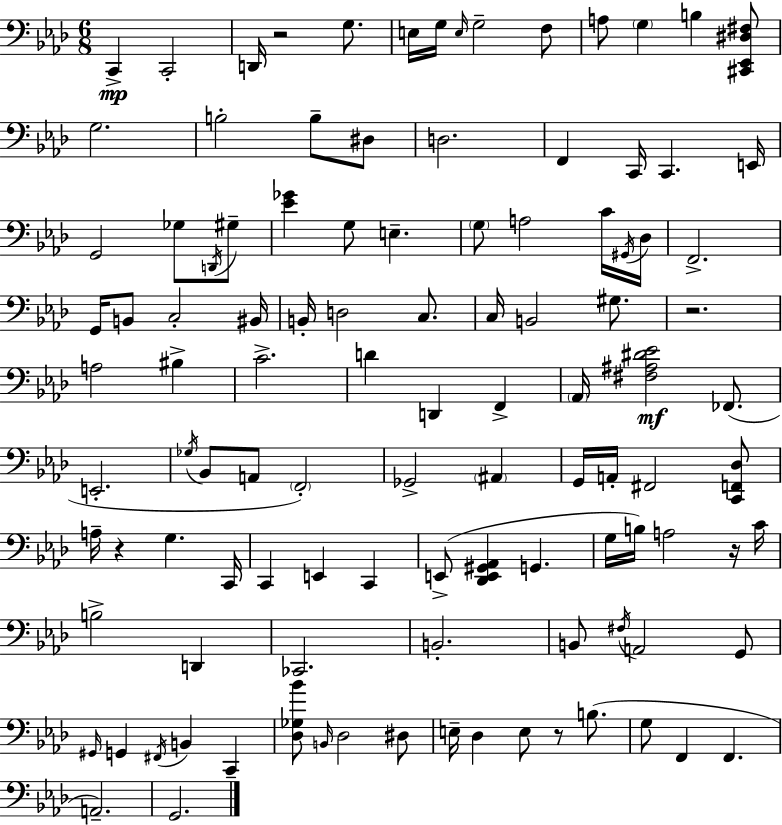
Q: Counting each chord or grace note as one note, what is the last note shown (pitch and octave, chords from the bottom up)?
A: G2